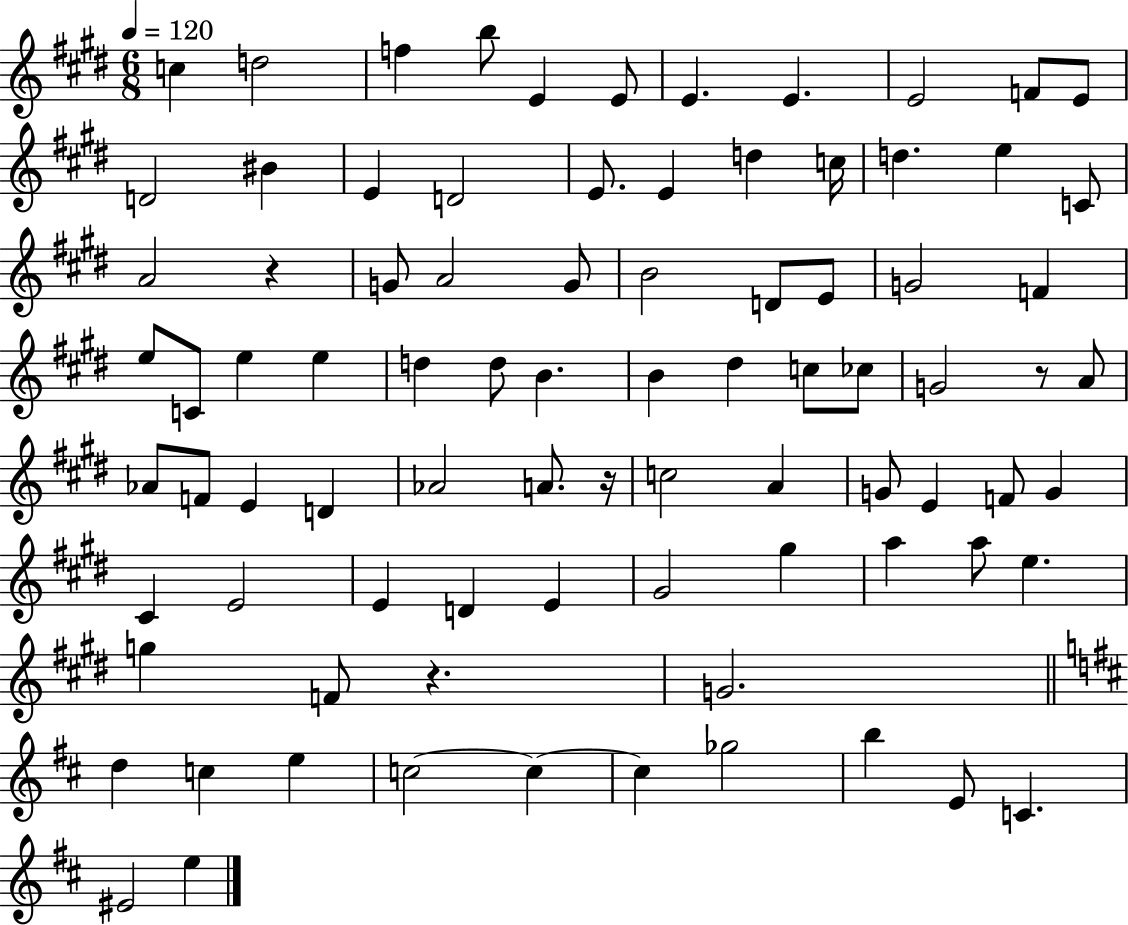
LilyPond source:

{
  \clef treble
  \numericTimeSignature
  \time 6/8
  \key e \major
  \tempo 4 = 120
  c''4 d''2 | f''4 b''8 e'4 e'8 | e'4. e'4. | e'2 f'8 e'8 | \break d'2 bis'4 | e'4 d'2 | e'8. e'4 d''4 c''16 | d''4. e''4 c'8 | \break a'2 r4 | g'8 a'2 g'8 | b'2 d'8 e'8 | g'2 f'4 | \break e''8 c'8 e''4 e''4 | d''4 d''8 b'4. | b'4 dis''4 c''8 ces''8 | g'2 r8 a'8 | \break aes'8 f'8 e'4 d'4 | aes'2 a'8. r16 | c''2 a'4 | g'8 e'4 f'8 g'4 | \break cis'4 e'2 | e'4 d'4 e'4 | gis'2 gis''4 | a''4 a''8 e''4. | \break g''4 f'8 r4. | g'2. | \bar "||" \break \key b \minor d''4 c''4 e''4 | c''2~ c''4~ | c''4 ges''2 | b''4 e'8 c'4. | \break eis'2 e''4 | \bar "|."
}